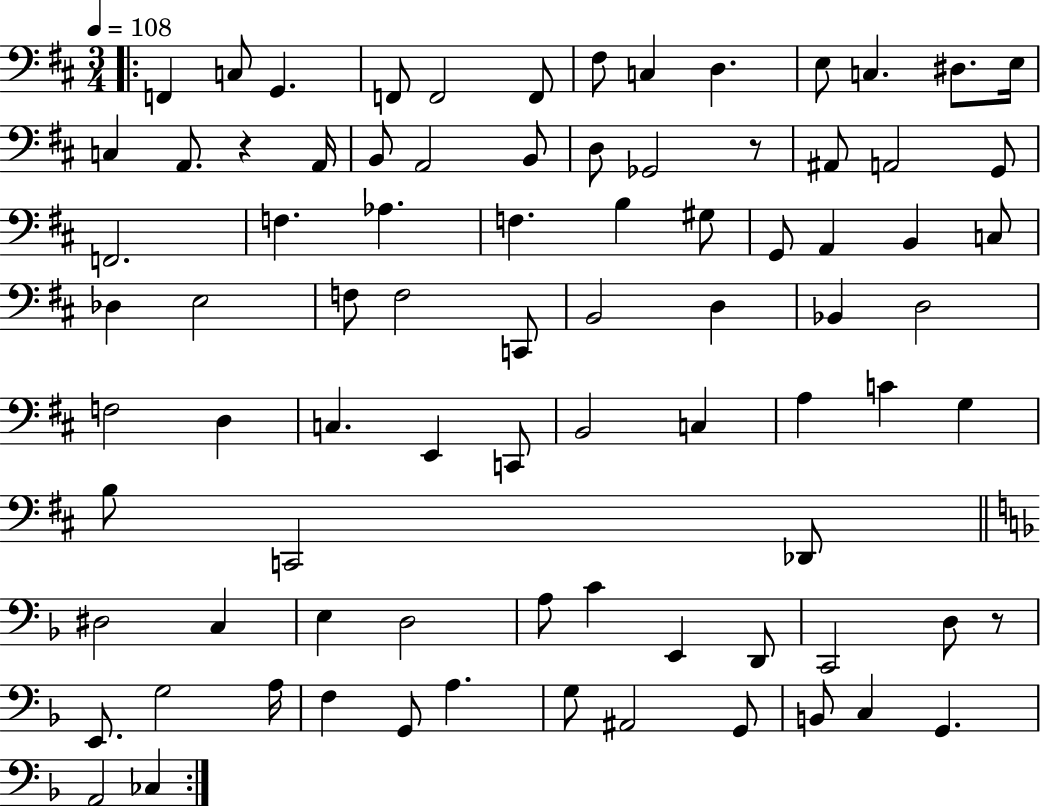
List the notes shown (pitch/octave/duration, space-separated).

F2/q C3/e G2/q. F2/e F2/h F2/e F#3/e C3/q D3/q. E3/e C3/q. D#3/e. E3/s C3/q A2/e. R/q A2/s B2/e A2/h B2/e D3/e Gb2/h R/e A#2/e A2/h G2/e F2/h. F3/q. Ab3/q. F3/q. B3/q G#3/e G2/e A2/q B2/q C3/e Db3/q E3/h F3/e F3/h C2/e B2/h D3/q Bb2/q D3/h F3/h D3/q C3/q. E2/q C2/e B2/h C3/q A3/q C4/q G3/q B3/e C2/h Db2/e D#3/h C3/q E3/q D3/h A3/e C4/q E2/q D2/e C2/h D3/e R/e E2/e. G3/h A3/s F3/q G2/e A3/q. G3/e A#2/h G2/e B2/e C3/q G2/q. A2/h Cb3/q